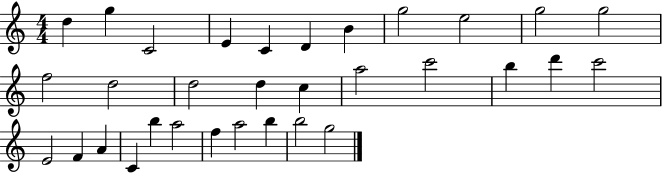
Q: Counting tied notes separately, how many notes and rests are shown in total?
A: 32